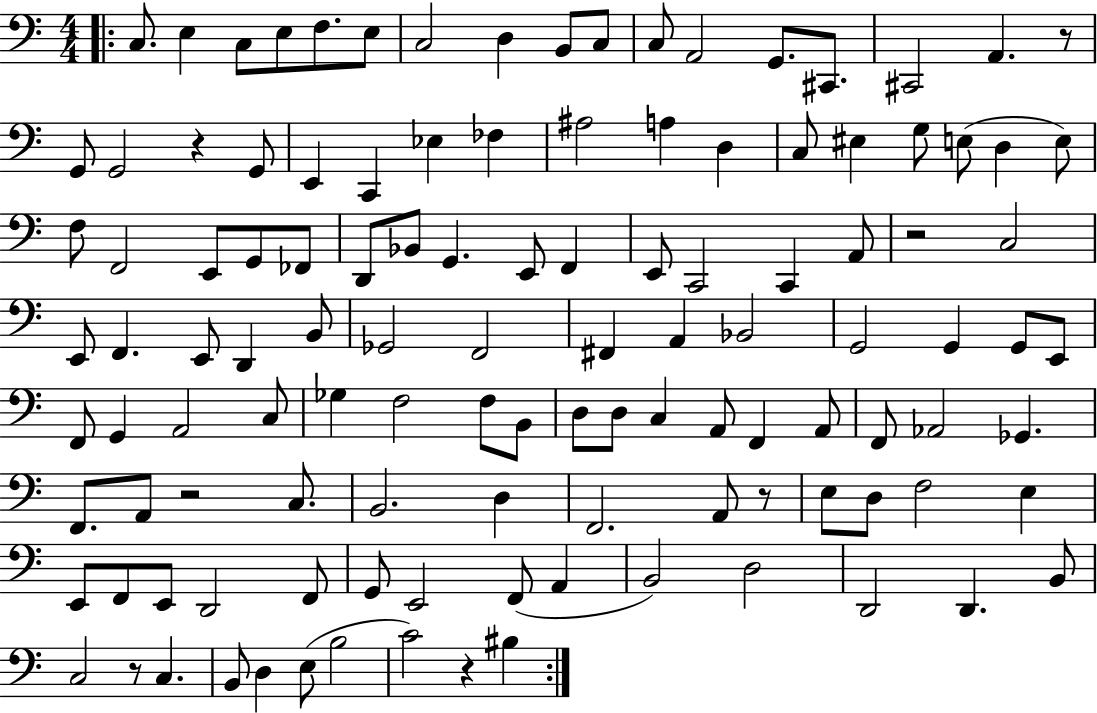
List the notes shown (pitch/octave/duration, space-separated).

C3/e. E3/q C3/e E3/e F3/e. E3/e C3/h D3/q B2/e C3/e C3/e A2/h G2/e. C#2/e. C#2/h A2/q. R/e G2/e G2/h R/q G2/e E2/q C2/q Eb3/q Fb3/q A#3/h A3/q D3/q C3/e E#3/q G3/e E3/e D3/q E3/e F3/e F2/h E2/e G2/e Fb2/e D2/e Bb2/e G2/q. E2/e F2/q E2/e C2/h C2/q A2/e R/h C3/h E2/e F2/q. E2/e D2/q B2/e Gb2/h F2/h F#2/q A2/q Bb2/h G2/h G2/q G2/e E2/e F2/e G2/q A2/h C3/e Gb3/q F3/h F3/e B2/e D3/e D3/e C3/q A2/e F2/q A2/e F2/e Ab2/h Gb2/q. F2/e. A2/e R/h C3/e. B2/h. D3/q F2/h. A2/e R/e E3/e D3/e F3/h E3/q E2/e F2/e E2/e D2/h F2/e G2/e E2/h F2/e A2/q B2/h D3/h D2/h D2/q. B2/e C3/h R/e C3/q. B2/e D3/q E3/e B3/h C4/h R/q B#3/q